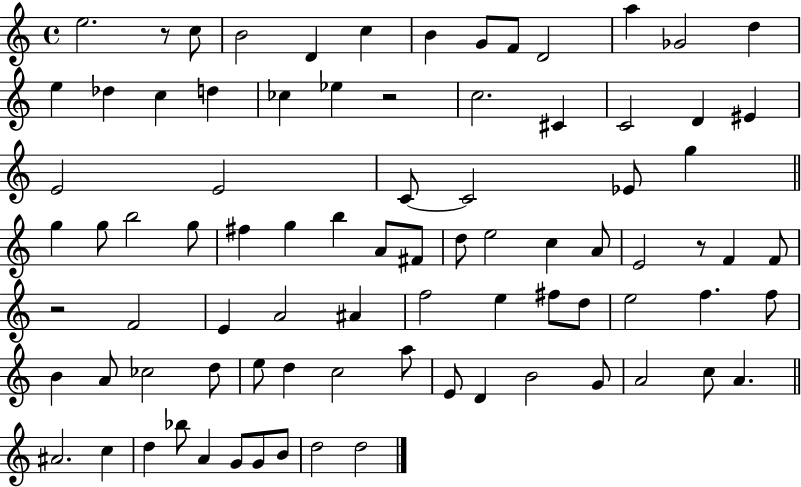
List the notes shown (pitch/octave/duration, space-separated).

E5/h. R/e C5/e B4/h D4/q C5/q B4/q G4/e F4/e D4/h A5/q Gb4/h D5/q E5/q Db5/q C5/q D5/q Cb5/q Eb5/q R/h C5/h. C#4/q C4/h D4/q E#4/q E4/h E4/h C4/e C4/h Eb4/e G5/q G5/q G5/e B5/h G5/e F#5/q G5/q B5/q A4/e F#4/e D5/e E5/h C5/q A4/e E4/h R/e F4/q F4/e R/h F4/h E4/q A4/h A#4/q F5/h E5/q F#5/e D5/e E5/h F5/q. F5/e B4/q A4/e Cb5/h D5/e E5/e D5/q C5/h A5/e E4/e D4/q B4/h G4/e A4/h C5/e A4/q. A#4/h. C5/q D5/q Bb5/e A4/q G4/e G4/e B4/e D5/h D5/h